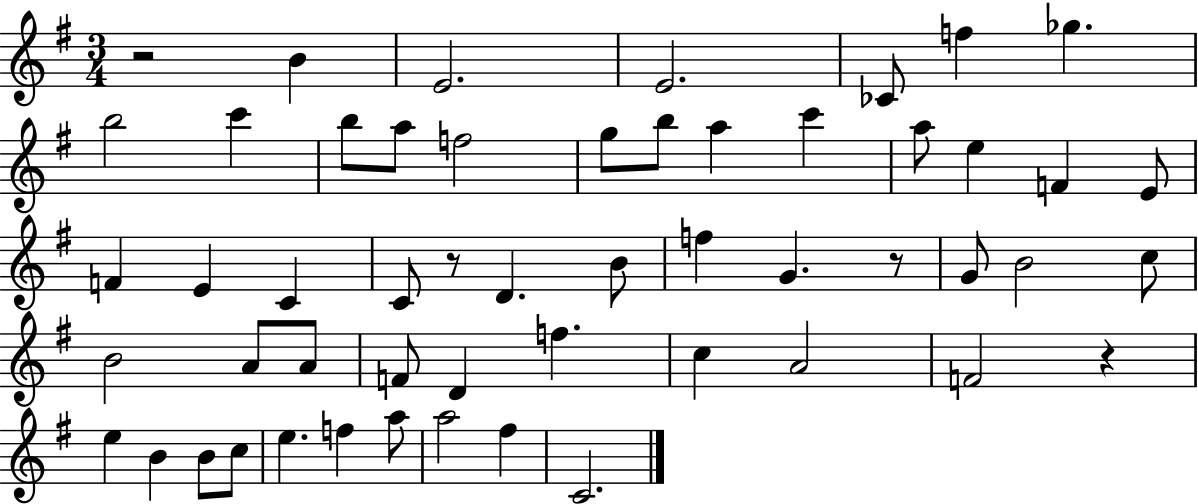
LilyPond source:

{
  \clef treble
  \numericTimeSignature
  \time 3/4
  \key g \major
  r2 b'4 | e'2. | e'2. | ces'8 f''4 ges''4. | \break b''2 c'''4 | b''8 a''8 f''2 | g''8 b''8 a''4 c'''4 | a''8 e''4 f'4 e'8 | \break f'4 e'4 c'4 | c'8 r8 d'4. b'8 | f''4 g'4. r8 | g'8 b'2 c''8 | \break b'2 a'8 a'8 | f'8 d'4 f''4. | c''4 a'2 | f'2 r4 | \break e''4 b'4 b'8 c''8 | e''4. f''4 a''8 | a''2 fis''4 | c'2. | \break \bar "|."
}